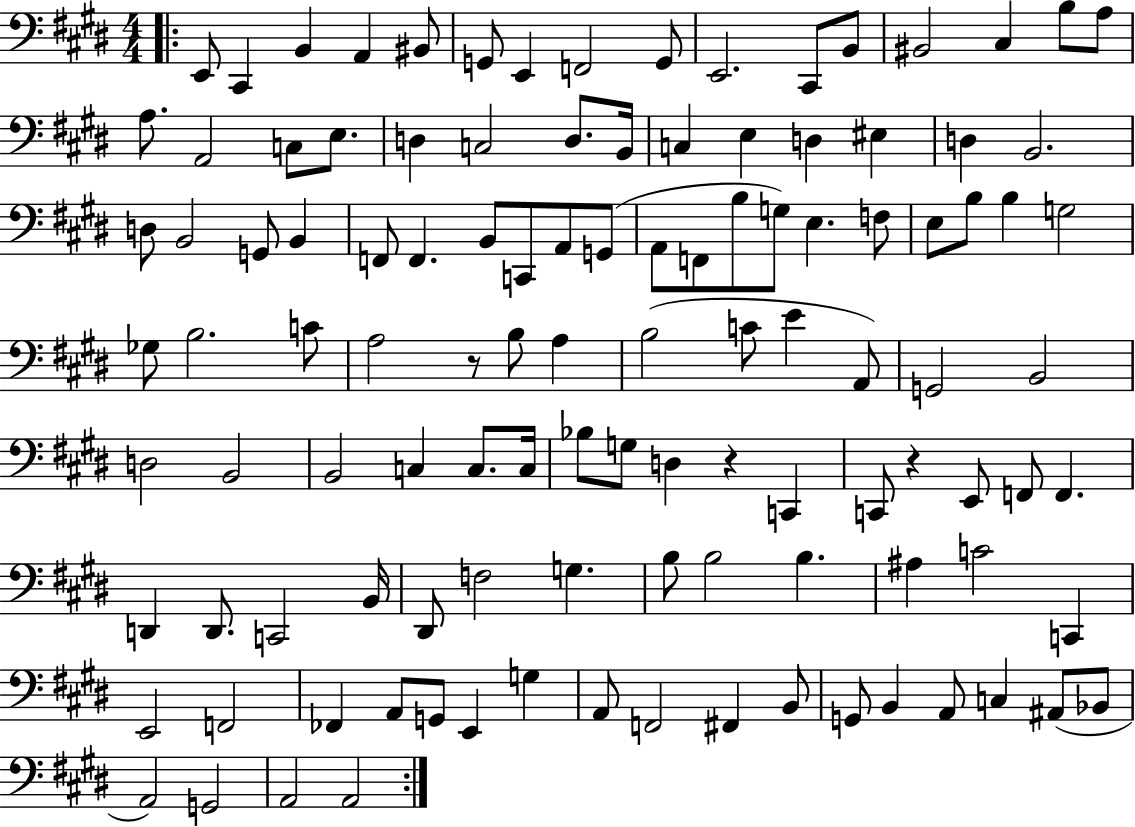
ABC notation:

X:1
T:
M:4/4
L:1/8
K:E clef=bass
|: E,, C,,2 B,,2 A,,2 ^B,, | =G,, E,,2 =F,,4 =G,, | E,,6 C,, B,, | ^B,,4 C,2 =B, A, |
A,3/2 A,,4 =C, E,3/2 | =D,2 =C,4 =D,3/2 B,,/2 | =C,2 E,2 =D,2 ^E,2 | =D,2 B,,6 |
=D, B,,4 =G,, B,,2 | =F,, =F,,3 B,, =C,, A,, (=G,, | A,, =F,, B, =G,) E,3 =F, | E, B, B,2 =G,4 |
_G, B,6 =C | A,4 z B, A,2 | (B,4 =C E2 A,,) | =G,,4 B,,4 |
=D,4 B,,4 | B,,4 =C,2 =C,3/2 =C,/2 | _B, =G, =D,2 z2 =C,,2 | =C,, z2 E,, =F,, =F,,3 |
=D,,2 =D,,3/2 =C,,4 B,,/2 | D,, =F,4 =G,3 | B, B,4 B,3 | ^A,2 =C4 =C,,2 |
E,,4 =F,,4 | _F,,2 A,, =G,, E,,2 =G,2 | A,, =F,,4 ^F,,2 B,, | =G,, B,,2 A,, =C,2 (^A,, _B,, |
A,,4) =G,,4 | A,,4 A,,4 :|